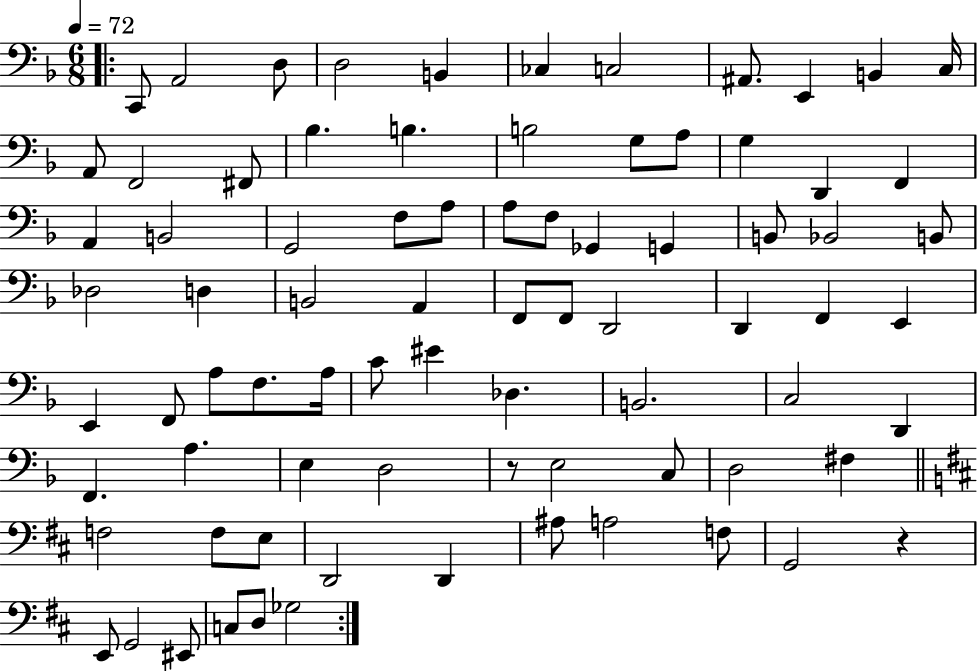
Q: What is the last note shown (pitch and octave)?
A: Gb3